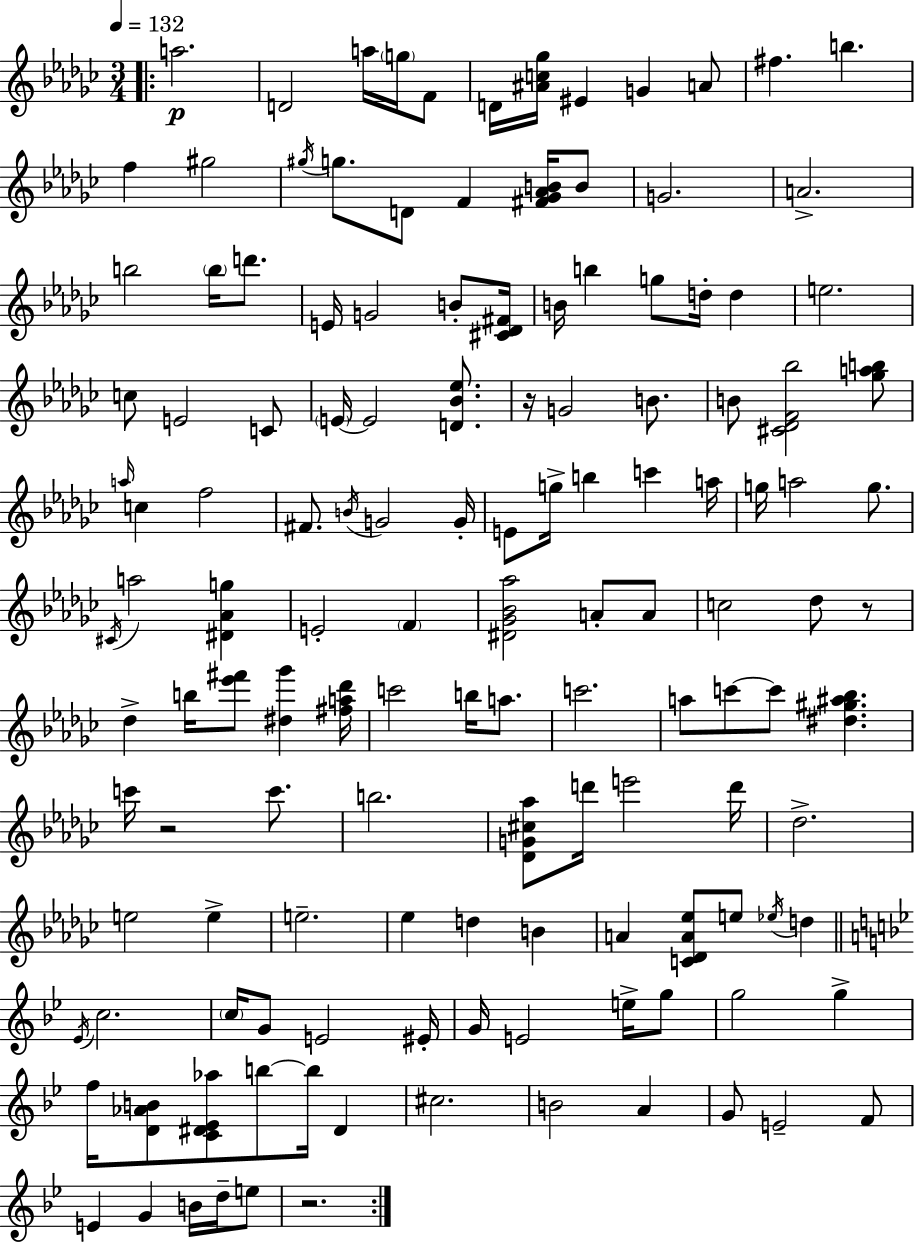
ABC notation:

X:1
T:
M:3/4
L:1/8
Q:1/4=132
K:Ebm
|: !p!=a6 | =D4 =a/2 =g/2 F | =D/2 [^A=cg]/2 ^E2 =G2 =A | ^f3 =b3 |
f2 ^g4 | {/^g/2} =g3/2 =D F2 [^F_GA=B]/2 =B | =G6 | !accent!=A6 |
=b4 =b/2 =d'3/2 | =E/2 =G4 .=B [^CD^F]/2 | =B/2 =b2 =g .=d/2 =d2 | =e6 |
=c =E4 =C | =E/2- =E4 [=DB_e]3/2 | z/2 =G4 =B3/2 | =B [^CDF_b]4 [g=a=b] |
{=a/2} =c2 f4 | ^F3/2 {/=B/2} =G4 .=G/2 | =E !accent!=g/2 =b2 =c'2 =a/2 | =g/2 =a4 =g3/2 |
{/^C/2} =a4 [^D_A=g]2 | .=E4 F2 | [^DGBa]4 .=A =A | =c4 d z |
!accent!d2 =b/2 [e'^f'] [^dg']2 [^f=a_d']/2 | =c'4 =b/2 =a3/2 | =c'6 | =a =c'- =c' [^d^g^ab]3 |
=c'/2 z4 =c'3/2 | =b6 | [D=G^ca] =d'/2 =e'4 =d'/2 | !accent!d6 |
=e4 !accent!=e2 | !tenuto!=e6 | e2 =d2 =B2 | =A2 [=CD=Ae] =e {/_e/2} =d2 ||
K:Bb
{/E/2} c6 | c/2 G =E4 .^E/2 | G/2 =E4 !accent!=e/2 g | g4 !accent!g2 |
f/2 [D_A=B] [C^DE_a] =b- =b/2 ^D2 | ^c6 | =B4 A2 | G !tenuto!=E4 F |
=E2 G2 =B/2 !tenuto!d/2 =e | z6 :|